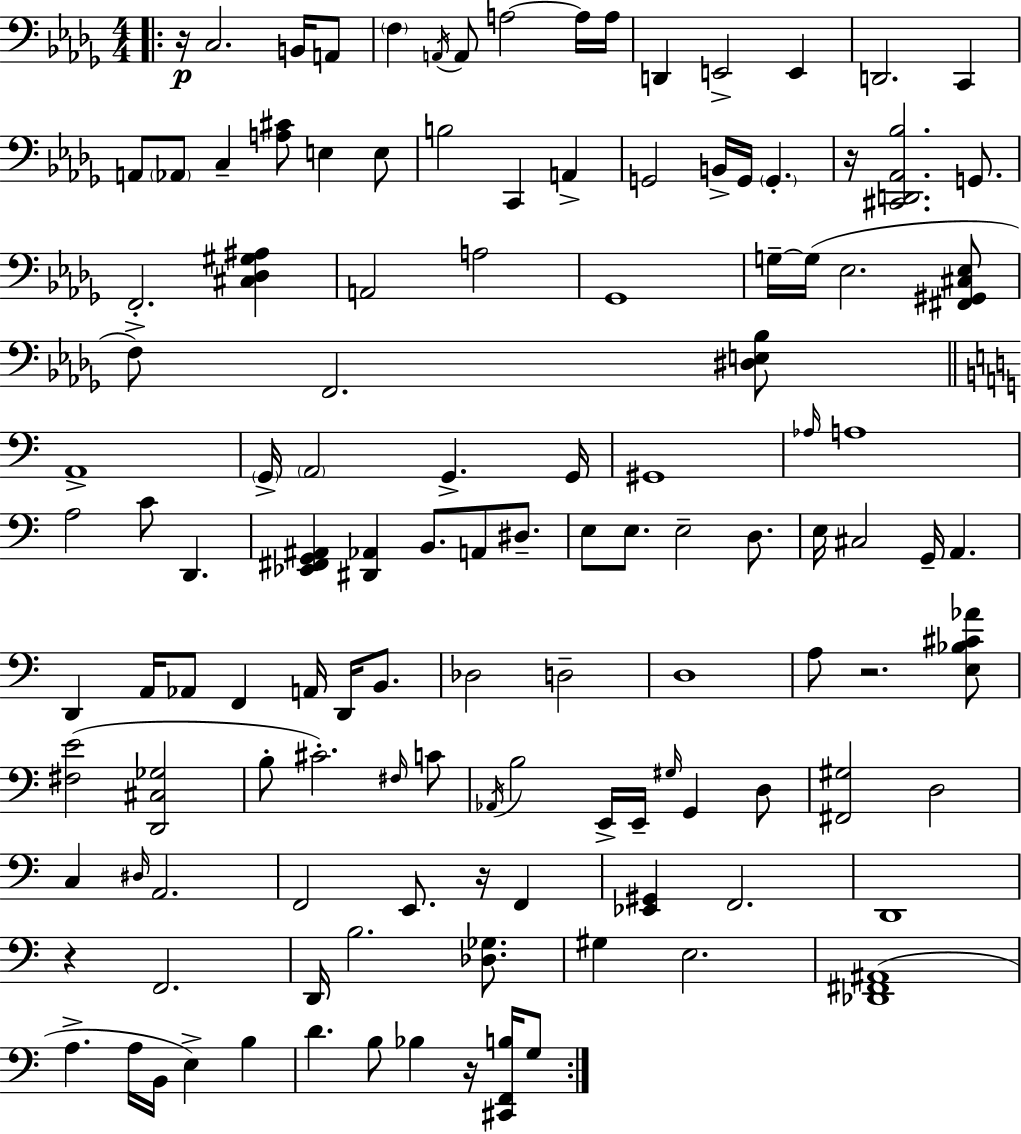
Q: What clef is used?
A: bass